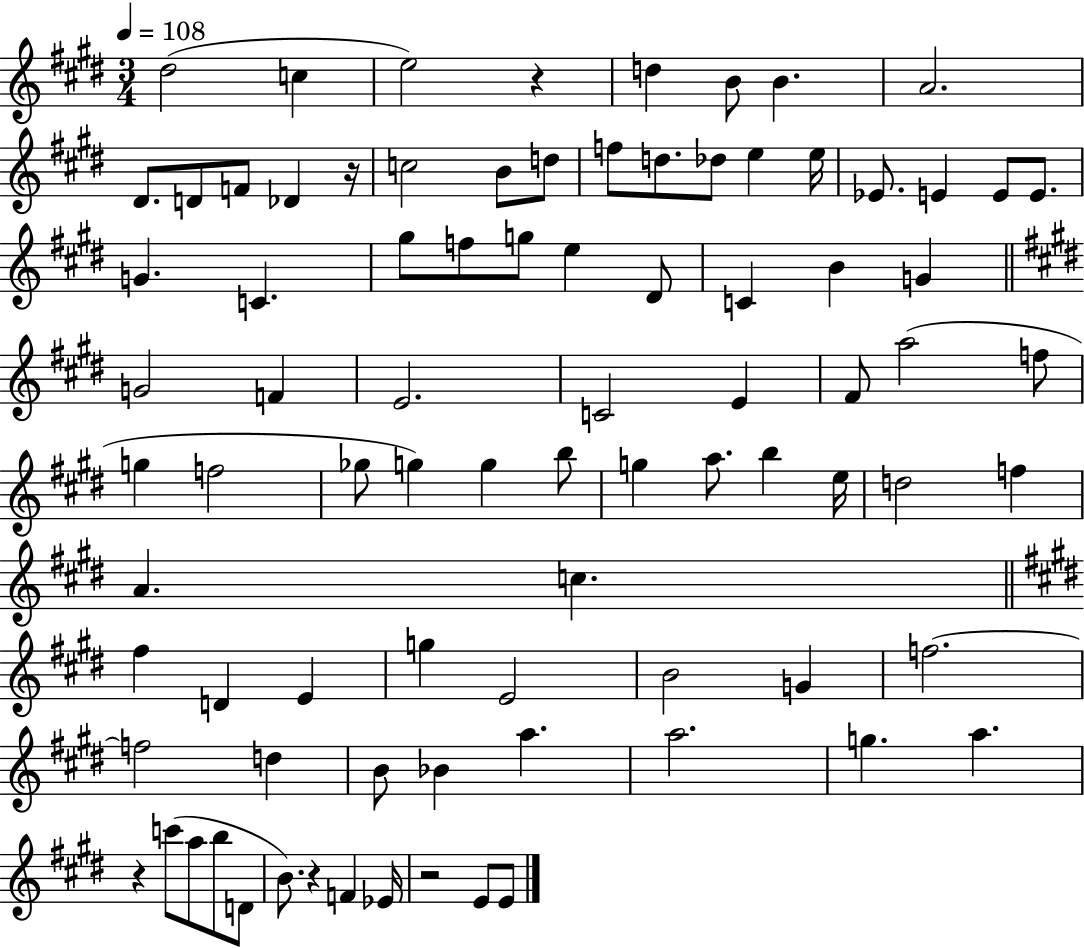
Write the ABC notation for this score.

X:1
T:
M:3/4
L:1/8
Q:1/4=108
K:E
(d4 =c2 | e4) z2 | =d2 B B3 | A6 |
D3/2 =D =F _D2 z/2 | =c4 B =d | =f =d3/2 _d e2 e/2 | _E3/2 =E2 =E =E3/2 |
=G3 =C3 | g =f =g e2 D | =C2 B2 =G2 ||
K:E
=G4 =F2 | E6 | =C4 E2 | F (a4 =f |
=g2 =f4 | _g =g2) =g2 b | =g2 a3/2 b2 e/2 | =d4 =f2 |
A3 =c3 ||
K:E
f2 =D2 E2 | =g2 E4 | B4 =G2 | =f6- |
=f4 =d2 | B _B2 a3 | a6 | =g3 a3 |
z2 (=c' a b =D | B3/2) z2 =F2 _E/2 | z4 E E |]